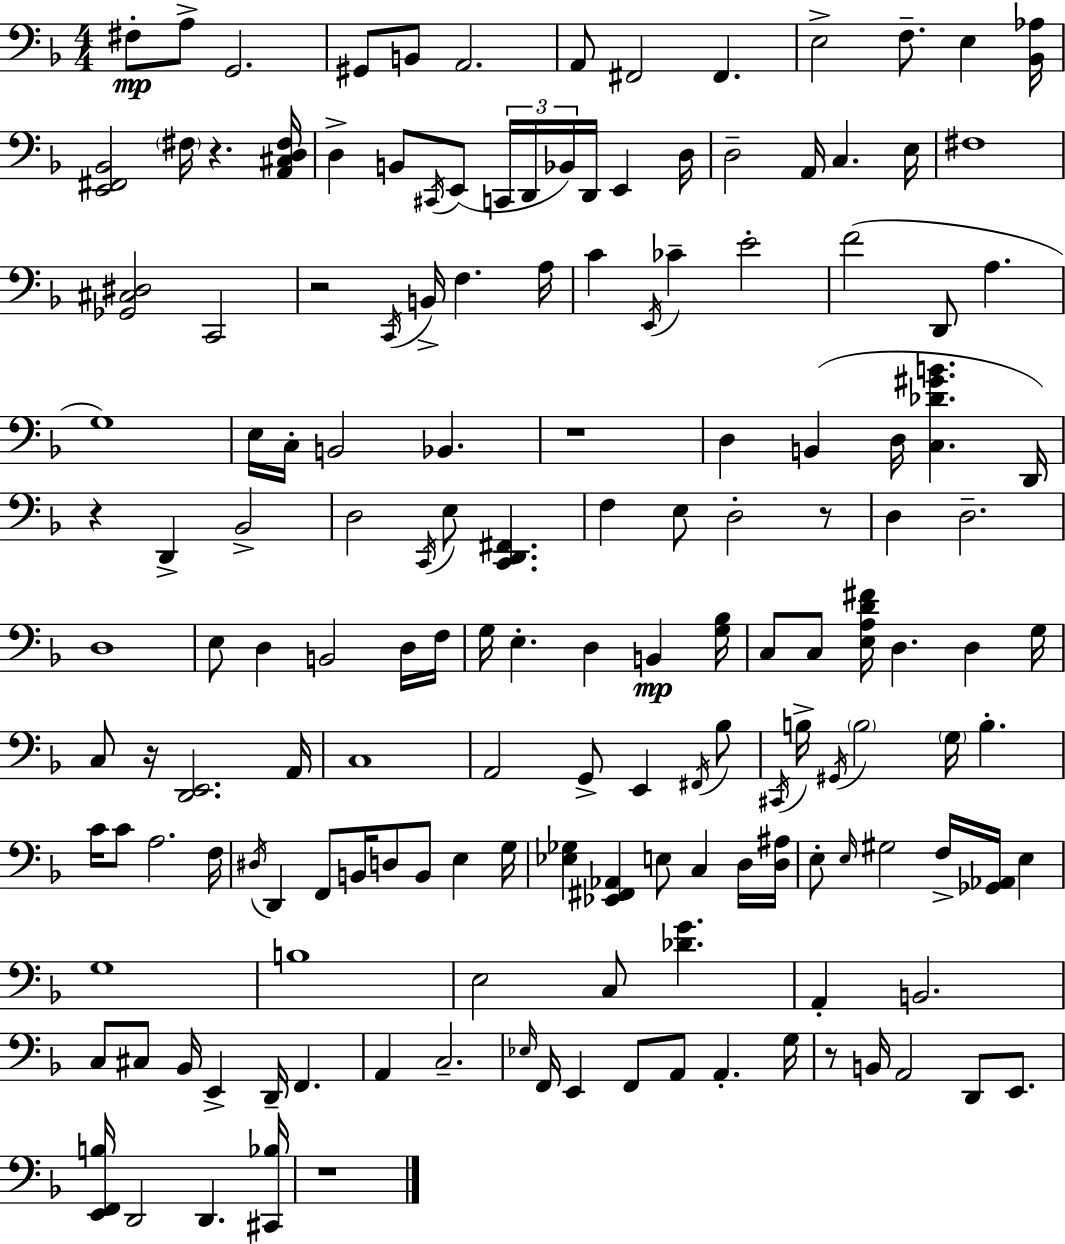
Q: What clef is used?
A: bass